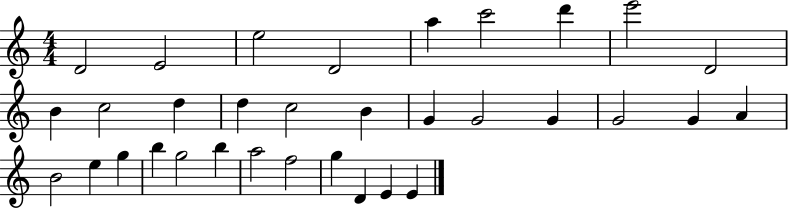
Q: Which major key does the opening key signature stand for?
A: C major